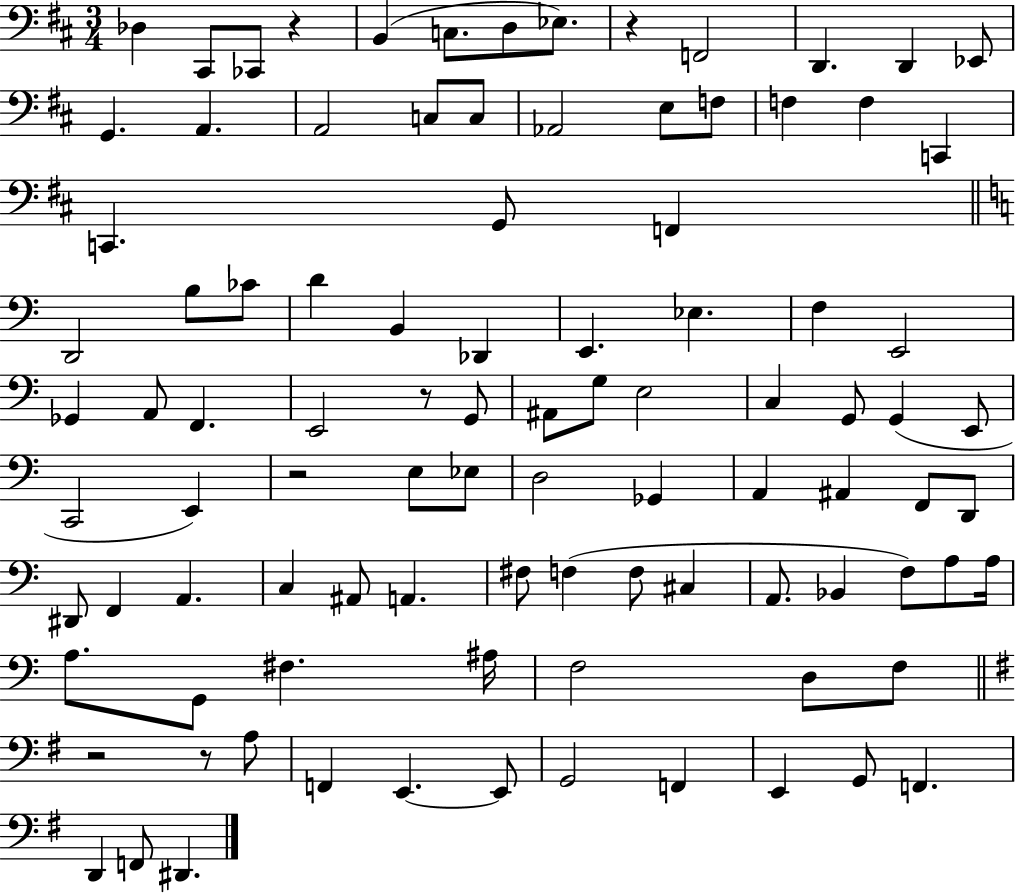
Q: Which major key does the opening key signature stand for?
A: D major